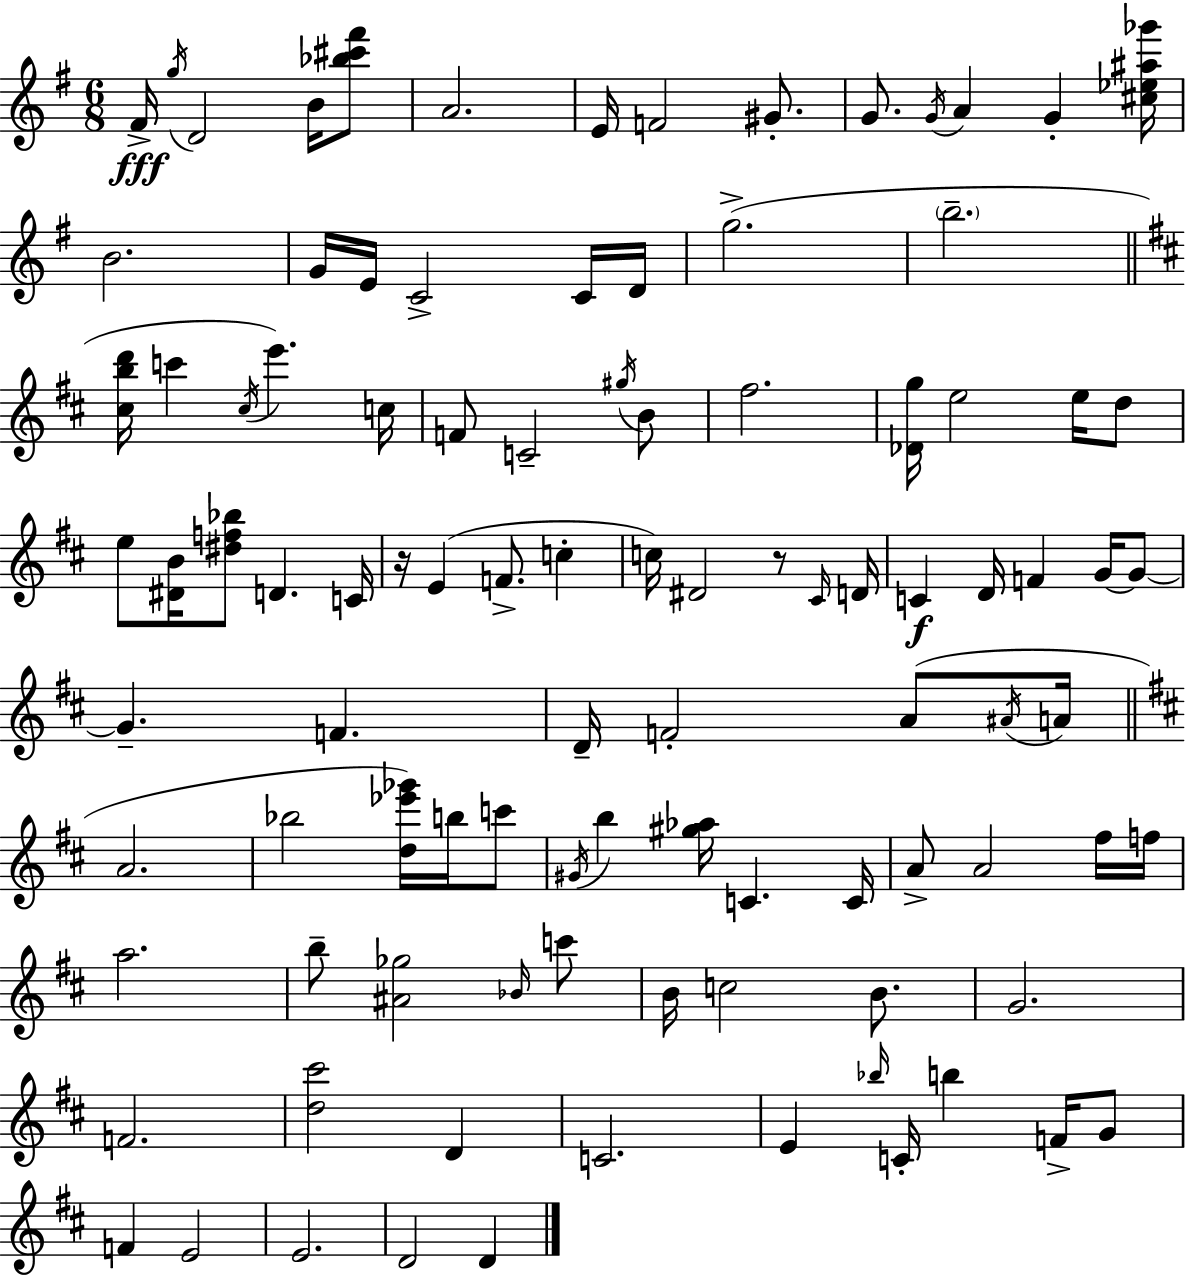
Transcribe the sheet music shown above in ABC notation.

X:1
T:
M:6/8
L:1/8
K:G
!fff!!accent!F/2 {/g/2} D4 B/2 [_b^c'f'] | A6 | E/2 =F4 .^G3/2 | G3/2 {/G/2} A2 .G2 [^c_e^a_g']/2 |
B6 | G/2 E/2 !accent!C4 C/2 D/2 | (!accent!g6 | !tenuto!b6 ||
K:Bm
[cbd']/2 =c'2 {/^c/2} e'3) =c/2 | =F !tenuto!=C4 {/^g/2} B | f6 | [_Dg]/2 e4 e/2 =d |
e [^DB]/2 [^d=f_b] =D3 =C/2 | z/2 (E2 !accent!=F3/2 .=c2 | =c/2) ^D4 z {^C/2} =D/2 | !f!=C2 D/2 =F2 G/2- G- |
!tenuto!G3 =F3 | !tenuto!D/2 .=F4 (A {/^A/2} =A/2 ||
K:D
A6 | _b4 [d_e'_g']/2) =b/2 =c' | {/^G/2} b2 [^g_a]/2 =C3 =C/2 | !accent!A A4 f/2 =f/2 |
a6 | !tenuto!b [^A_g]4 {_B/2} =c' | B/2 =c4 B3/2 | G6 |
=F6 | [dc']4 D2 | =C6 | E2 {_b/2} .=C/2 =b2 !accent!=F/2 G |
=F2 E4 | E6 | D4 D2 |]